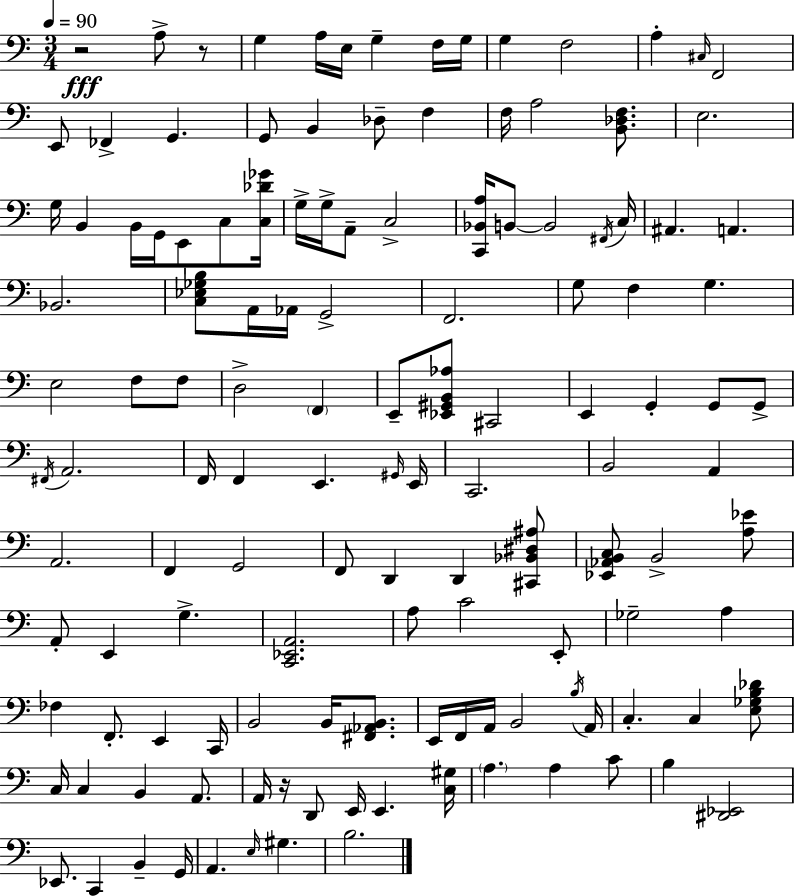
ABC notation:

X:1
T:
M:3/4
L:1/8
Q:1/4=90
K:Am clef=bass
!fff!z4 !accent!A, z | G,2 A,/2 E,/2 !tenuto!G,2 F,/2 G,/2 | G,2 F,4 | .A,2 {^C,/2} F,,4 |
E,, !accent!_F,,2 G,,3 | G,, B,,2 !tenuto!_D, F,2 | F,/2 A,4 [B,,_D,F,]3/2 | E,6 |
G,/2 B,,2 B,,/2 G,,/2 E,, C, [C,_D_G]/2 | !accent!G,/2 !accent!G,/2 !tenuto!A,, !accent!C,4 | [C,,_B,,A,]/2 =B,,- =B,,4 {/^F,,/2} C,/2 | ^A,,3 =A,,3 |
_B,,6 | [C,_E,_G,B,] A,,/2 _A,,/2 !accent!=G,,4 | F,,6 | G, F,2 G,3 |
E,4 F, F, | !accent!D,4 F,,2 | !tenuto!E,, [_E,,^G,,B,,_A,] ^C,,4 | E,,2 .G,,2 G,, !accent!G,, |
{/^F,,/2} A,,6 | F,,/2 F,,2 E,,3 {^G,,/2} E,,/2 | C,,6 | B,,4 A,,2 |
A,,6 | F,,2 G,,4 | F,, D,,2 D,,2 [^C,,_B,,^D,^A,] | [_E,,_A,,B,,C,] !accent!B,,4 [=A,_E] |
.A,, E,,2 !accent!G,3 | [C,,_E,,A,,]6 | A, C4 .E,, | !tenuto!_G,4 A,2 |
_F,2 .=F,,3/2 E,,2 C,,/2 | B,,4 B,,/2 [^F,,_A,,B,,]3/2 | E,,/2 F,,/2 A,,/2 B,,4 {/B,/2} A,,/2 | .C,3 C,2 [E,_G,B,_D] |
C,/2 C,2 B,,2 A,,3/2 | A,,/2 z/2 D,, E,,/2 E,,3 [C,^G,]/2 | A,3 A,2 C | B,2 [^D,,_E,,]4 |
_E,,3/2 C,,2 !tenuto!B,,2 G,,/2 | A,,3 {E,/2} ^G,3 | B,6 |]